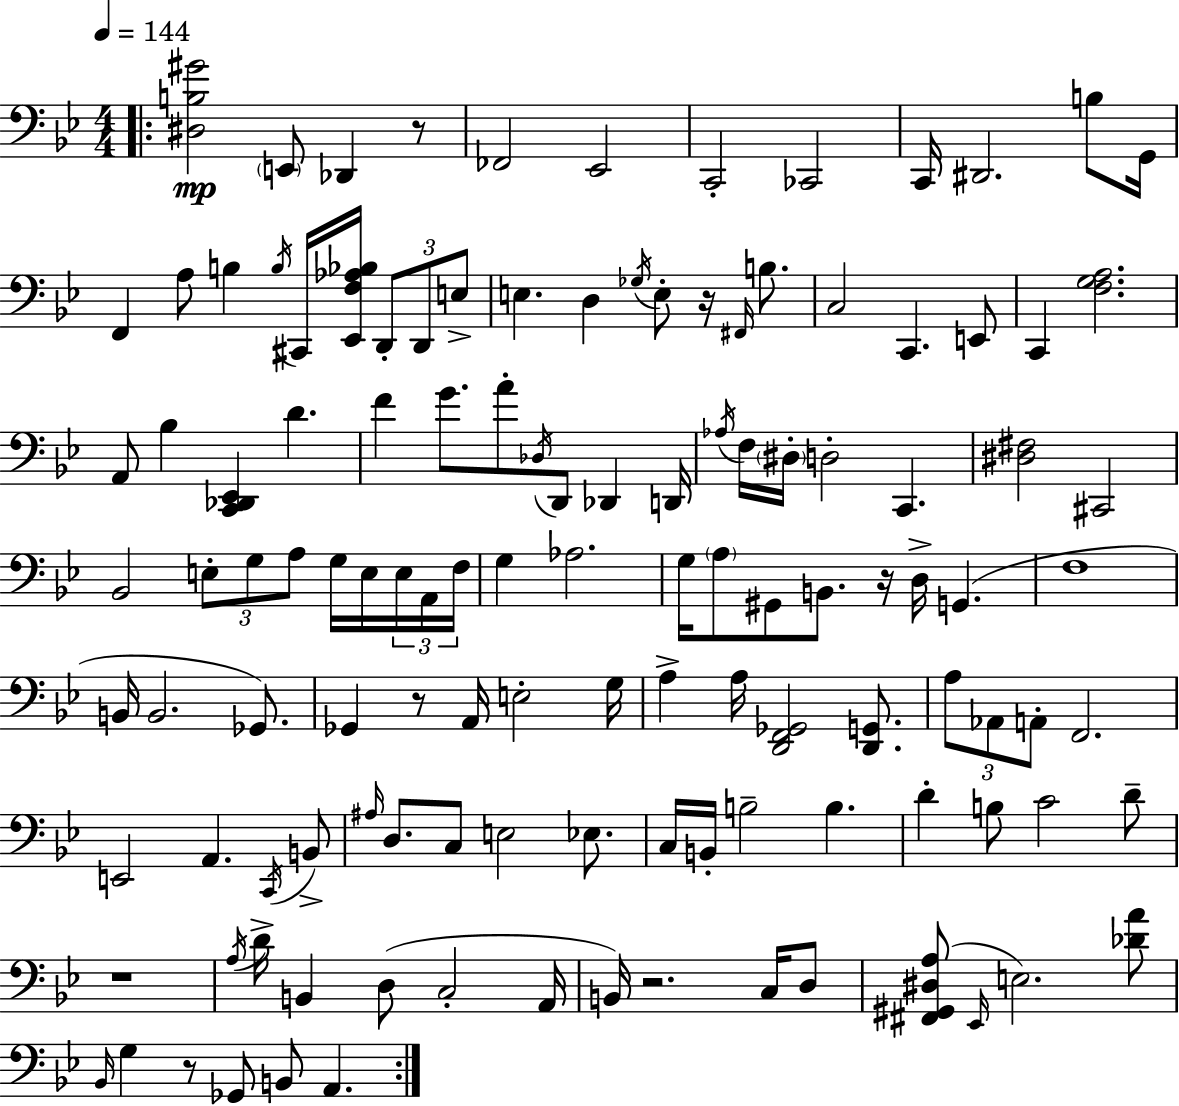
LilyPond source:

{
  \clef bass
  \numericTimeSignature
  \time 4/4
  \key bes \major
  \tempo 4 = 144
  \repeat volta 2 { \bar ".|:" <dis b gis'>2\mp \parenthesize e,8 des,4 r8 | fes,2 ees,2 | c,2-. ces,2 | c,16 dis,2. b8 g,16 | \break f,4 a8 b4 \acciaccatura { b16 } cis,16 <ees, f aes bes>16 \tuplet 3/2 { d,8-. d,8 e8-> } | e4. d4 \acciaccatura { ges16 } e8-. r16 \grace { fis,16 } b8. | c2 c,4. e,8 | c,4 <f g a>2. | \break a,8 bes4 <c, des, ees,>4 d'4. | f'4 g'8. a'8-. \acciaccatura { des16 } d,8 des,4 d,16 | \acciaccatura { aes16 } f16 \parenthesize dis16-. d2-. c,4. | <dis fis>2 cis,2 | \break bes,2 \tuplet 3/2 { e8-. g8 a8 } g16 e16 \tuplet 3/2 { e16 a,16 f16 } | g4 aes2. | g16 \parenthesize a8 gis,8 b,8. r16 d16-> g,4.( | f1 | \break b,16 b,2. ges,8.) | ges,4 r8 a,16 e2-. g16 | a4-> a16 <d, f, ges,>2 <d, g,>8. | \tuplet 3/2 { a8 aes,8 a,8-. } f,2. | \break e,2 a,4. \acciaccatura { c,16 } b,8-> | \grace { ais16 } d8. c8 e2 ees8. | c16 b,16-. b2-- b4. | d'4-. b8 c'2 d'8-- | \break r1 | \acciaccatura { a16 } d'16-> b,4 d8( c2-. a,16 | b,16) r2. c16 d8 | <fis, gis, dis a>8( \grace { ees,16 } e2.) <des' a'>8 | \break \grace { bes,16 } g4 r8 ges,8 b,8 a,4. | }
}